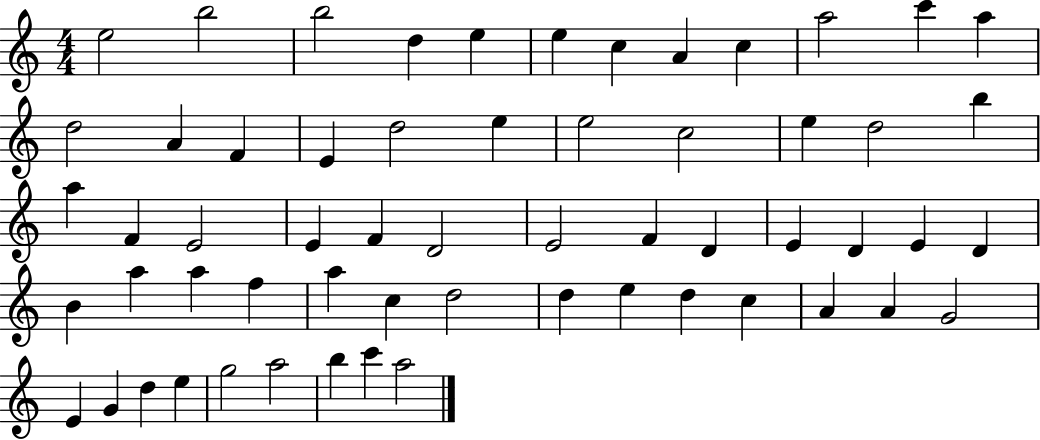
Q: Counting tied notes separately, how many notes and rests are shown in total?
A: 59